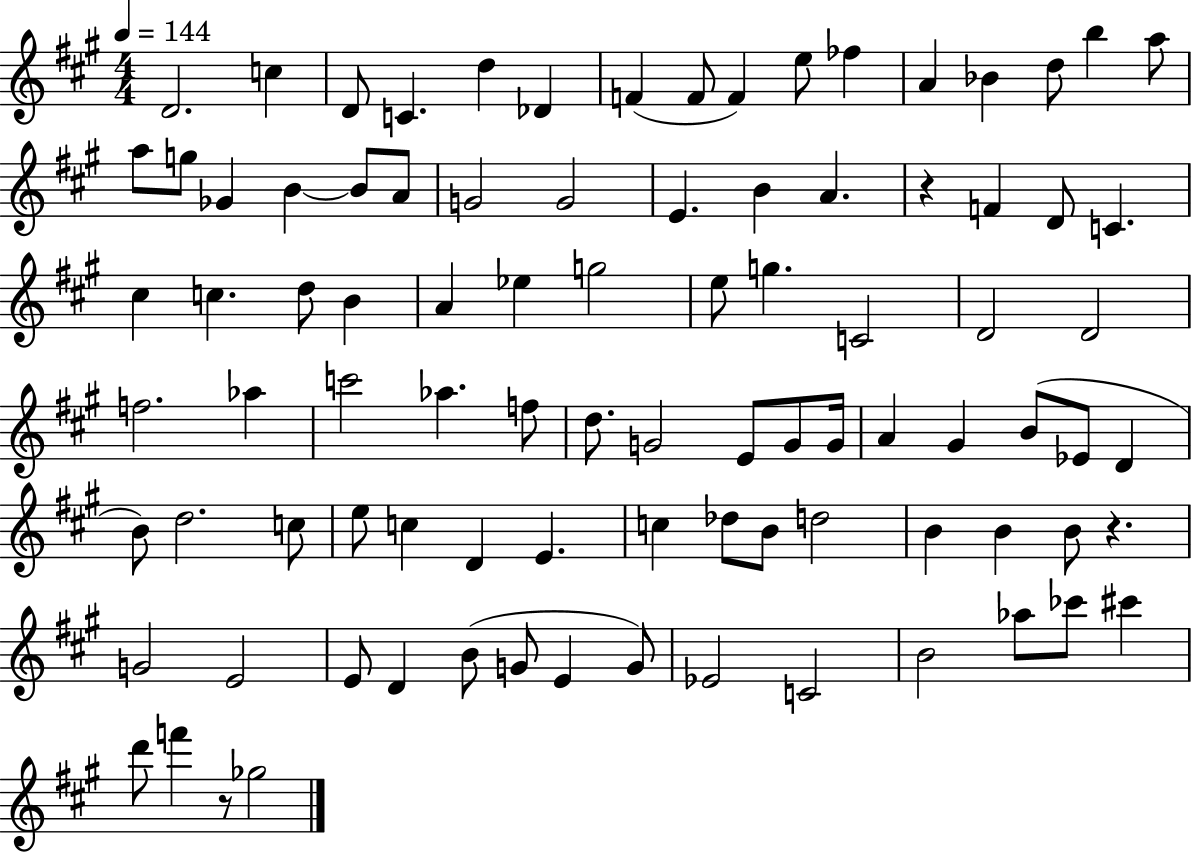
X:1
T:
M:4/4
L:1/8
Q:1/4=144
K:A
D6 =c2 | D =C3 d2 _D2 | (=F2 =F =F2) e _f2 | A2 _B2 d =b2 a |
a =g _G2 B2- B A | =G4 =G4 | E3 B2 A3 | z2 =F2 D =C3 |
c2 =c3 d B2 | A2 _e2 =g4 | e =g3 =C4 | D4 D4 |
=f6 _a2 | =c'4 _a3 =f | d3/2 =G4 E =G =G/2 | A2 G2 (B _E D2 |
B) d6 =c | e =c2 D2 E3 | =c2 _d B =d4 | B2 B2 B z3 |
=G4 E4 | E D2 (B =G E2 =G) | _E4 =C4 | B4 _a _c' ^c'2 |
d' =f'2 z _g4 |]